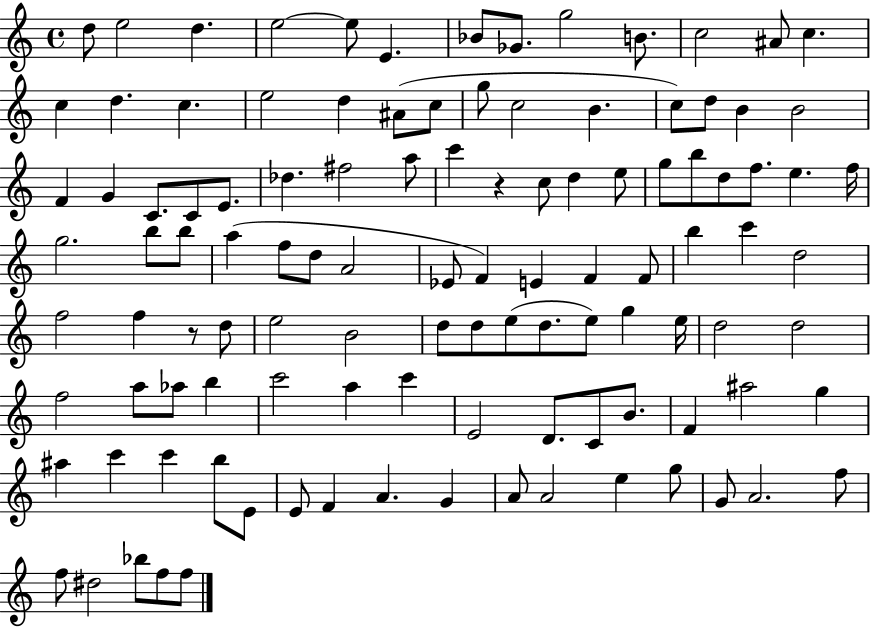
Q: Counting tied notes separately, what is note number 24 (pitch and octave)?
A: C5